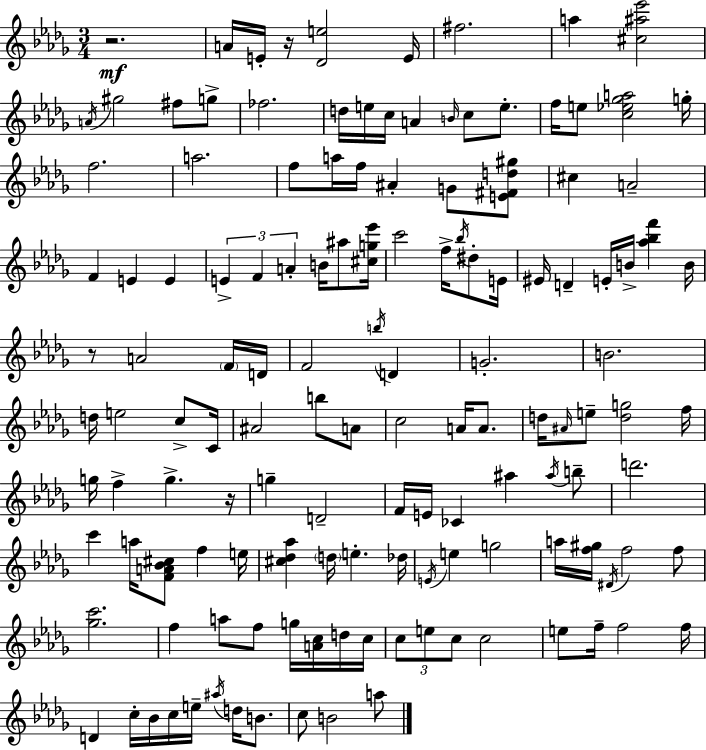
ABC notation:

X:1
T:
M:3/4
L:1/8
K:Bbm
!mf!z6 | =A/2 .=E/2 z/2 [D=e]4 =E/2 | ^f6 | =a2 [^c^ae']4 |
{/=A/2} ^g4 ^f !accent!=g | _f6 | =d/2 =e/2 c/2 =A2 {=B/2} c .=e3/2 | f/2 =e [c_eg=a]4 .=g/2 |
f6 | =a6 | f =a/2 f/2 .^A2 =G [=E^F=d^g] | ^c2 !tenuto!=A4 |
F2 =E2 =E2 | (3!accent!=E2 F2 .=A2 =B/2 ^a [^c=g_e']/2 | c'4 !accent!f/2 {/b/2} .^d =E/2 | ^E/2 !tenuto!=D2 .=E/2 !accent!=B/2 [a_bf']2 =B/2 |
z =A4 F/2 =D/2 | F4 {/=b/2} =D2 | .=G6 | =B6 |
=d/2 =e4 !accent!c C/2 | ^A4 =b =A | c4 =A/2 =A3/2 | =d/2 {^A/2} !tenuto!=e [=d=g]4 f/2 |
=g/2 !accent!f2 !accent!=g3 z/2 | !tenuto!=g2 !tenuto!=D4 | F/2 =E/2 _C2 ^a2 {/^a/2} !tenuto!=b | =d'6 |
c'2 =a/2 [F=AB^c] f2 =e/2 | [^cda]2 =d/2 .=e3 _d/2 | {/=E/2} =e2 =g4 | =a/2 [f^g]/2 {/^D/2} f4 f |
[gc']6 | f2 =a f =g/2 [=Ac]/2 =d/2 c/2 | (3c =e c c4 | =e !tenuto!f/2 f4 f/2 |
=D2 .c/2 B/2 c/2 !tenuto!=e/2 {/^a/2} =d/2 =B3/2 | c =B4 =a |]